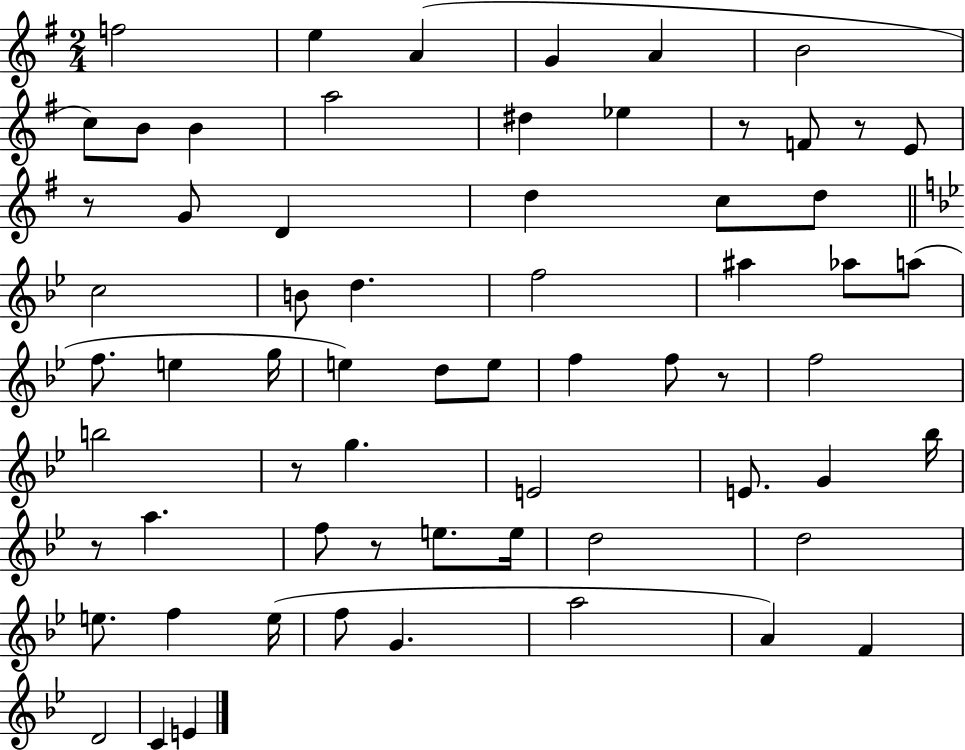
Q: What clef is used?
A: treble